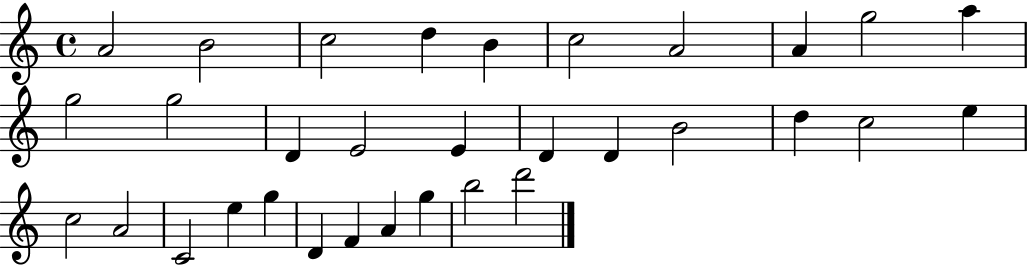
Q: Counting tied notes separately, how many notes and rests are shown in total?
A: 32